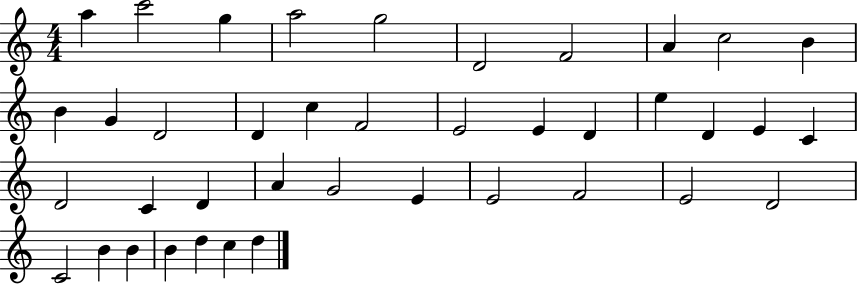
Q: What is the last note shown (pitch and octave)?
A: D5